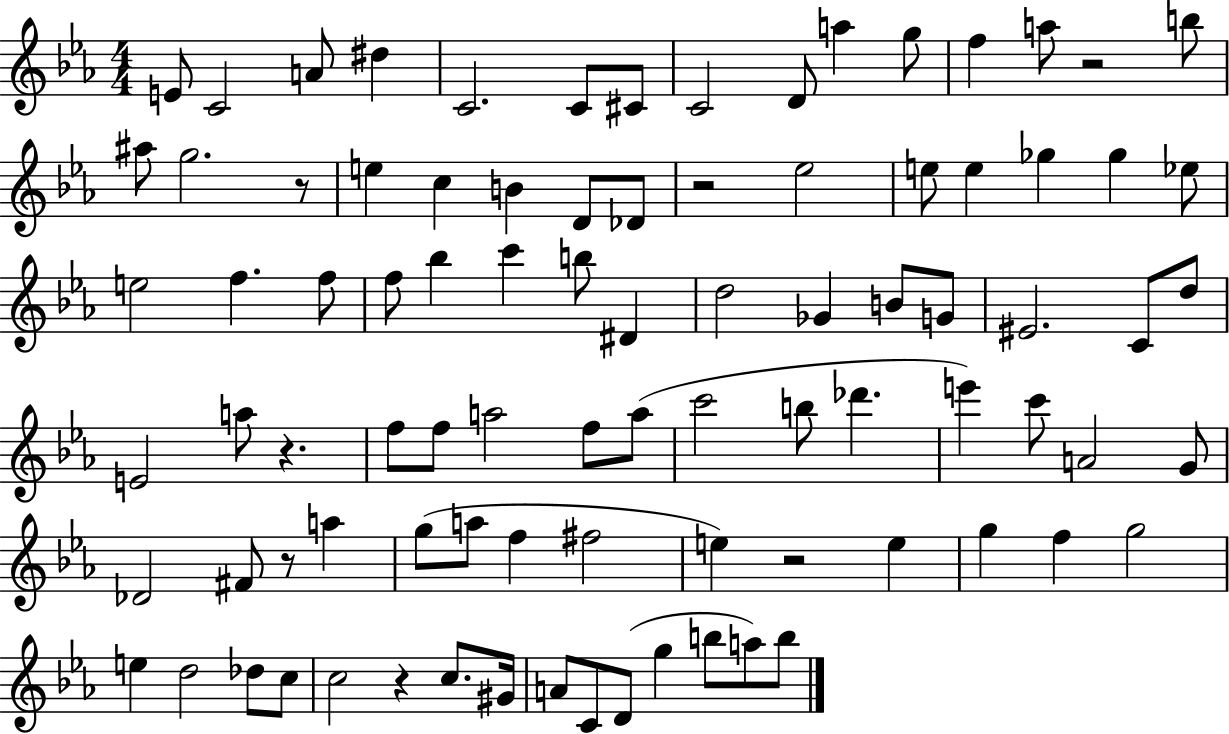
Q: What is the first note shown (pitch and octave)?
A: E4